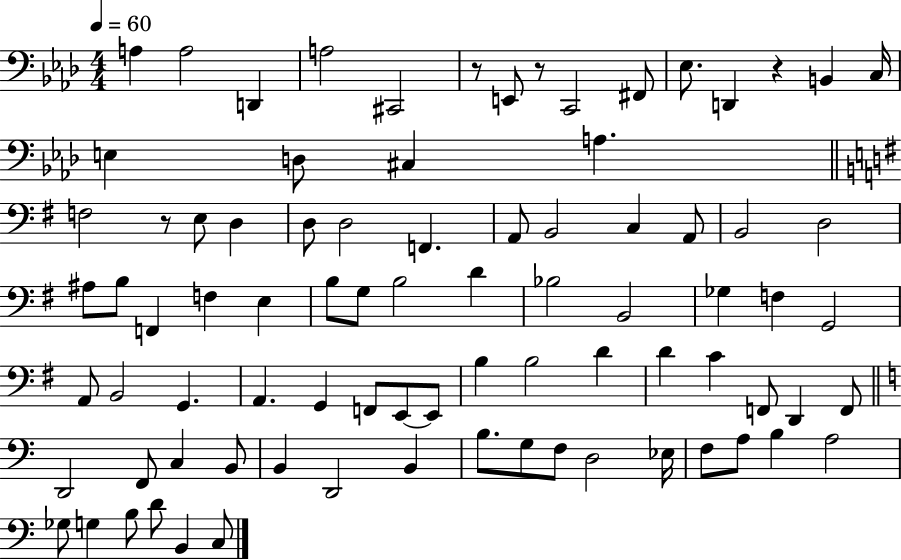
X:1
T:
M:4/4
L:1/8
Q:1/4=60
K:Ab clef=bass
=A,2 =A,4 =D,,2 | =A,4 ^C,,4 | z =E,, z C,,4 ^F,, | E,3/2 =D,,2 z2 =B,,2 C,/2 |
=E,2 =D, ^C,2 =A,3 ||
K:G clef=bass
=F,4 z E, D,2 | D, D,4 =F,,3 | A,, B,,4 C,2 A,, | B,,4 D,4 |
^A, B, =F,,2 =F,2 E,2 | B, G, B,4 D2 | _B,4 =B,,4 | _G,2 =F,2 =G,,4 |
A,, B,,4 G,,3 | A,,3 G,,2 =F,, E,,- E,, | B,2 B,4 D2 | D2 C2 =F,, D,,2 =F,, ||
K:C clef=bass
D,,4 F,, C,2 B,, | B,,2 D,,4 B,,2 | B,3/2 G, F, D,4 _E,/2 | F, A, B,2 A,4 |
_G, =G,2 B, D B,,2 C, |]